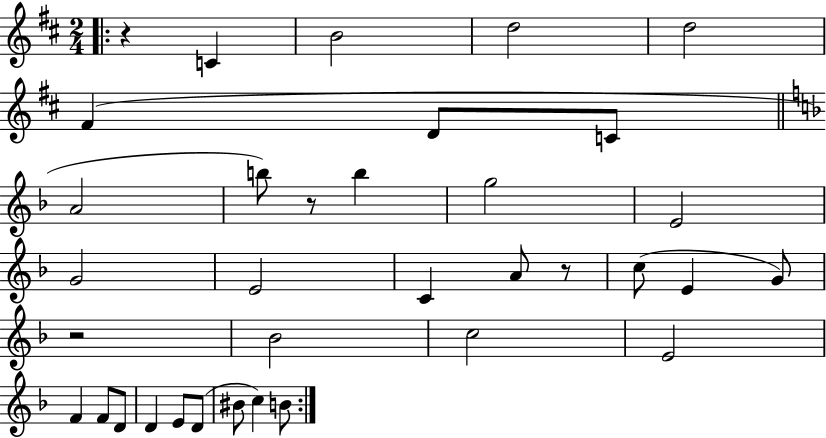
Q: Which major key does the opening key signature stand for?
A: D major